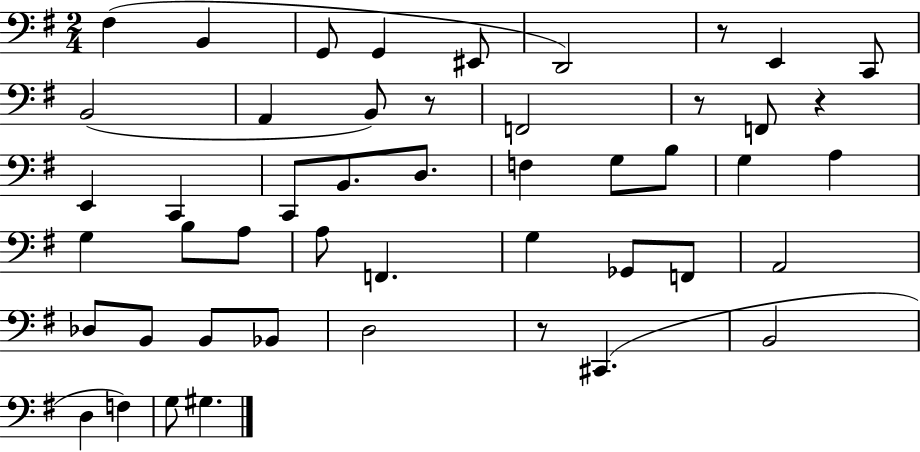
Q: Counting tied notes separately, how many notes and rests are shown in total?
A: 48